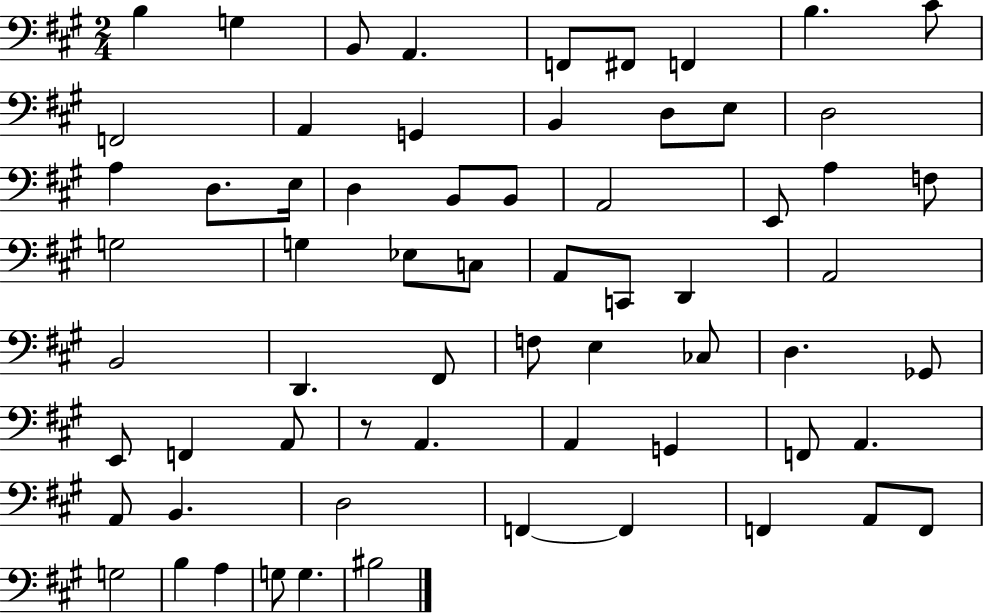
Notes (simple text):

B3/q G3/q B2/e A2/q. F2/e F#2/e F2/q B3/q. C#4/e F2/h A2/q G2/q B2/q D3/e E3/e D3/h A3/q D3/e. E3/s D3/q B2/e B2/e A2/h E2/e A3/q F3/e G3/h G3/q Eb3/e C3/e A2/e C2/e D2/q A2/h B2/h D2/q. F#2/e F3/e E3/q Cb3/e D3/q. Gb2/e E2/e F2/q A2/e R/e A2/q. A2/q G2/q F2/e A2/q. A2/e B2/q. D3/h F2/q F2/q F2/q A2/e F2/e G3/h B3/q A3/q G3/e G3/q. B#3/h